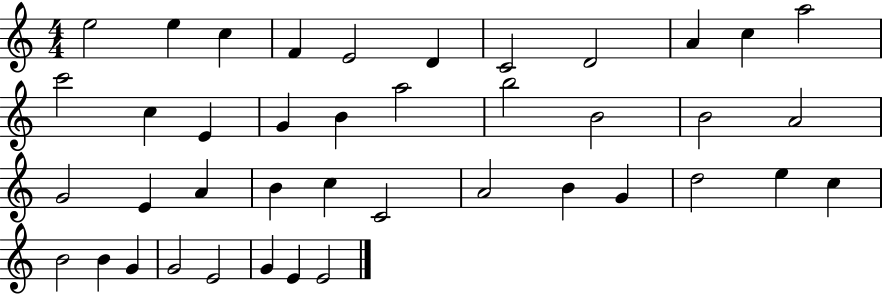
E5/h E5/q C5/q F4/q E4/h D4/q C4/h D4/h A4/q C5/q A5/h C6/h C5/q E4/q G4/q B4/q A5/h B5/h B4/h B4/h A4/h G4/h E4/q A4/q B4/q C5/q C4/h A4/h B4/q G4/q D5/h E5/q C5/q B4/h B4/q G4/q G4/h E4/h G4/q E4/q E4/h